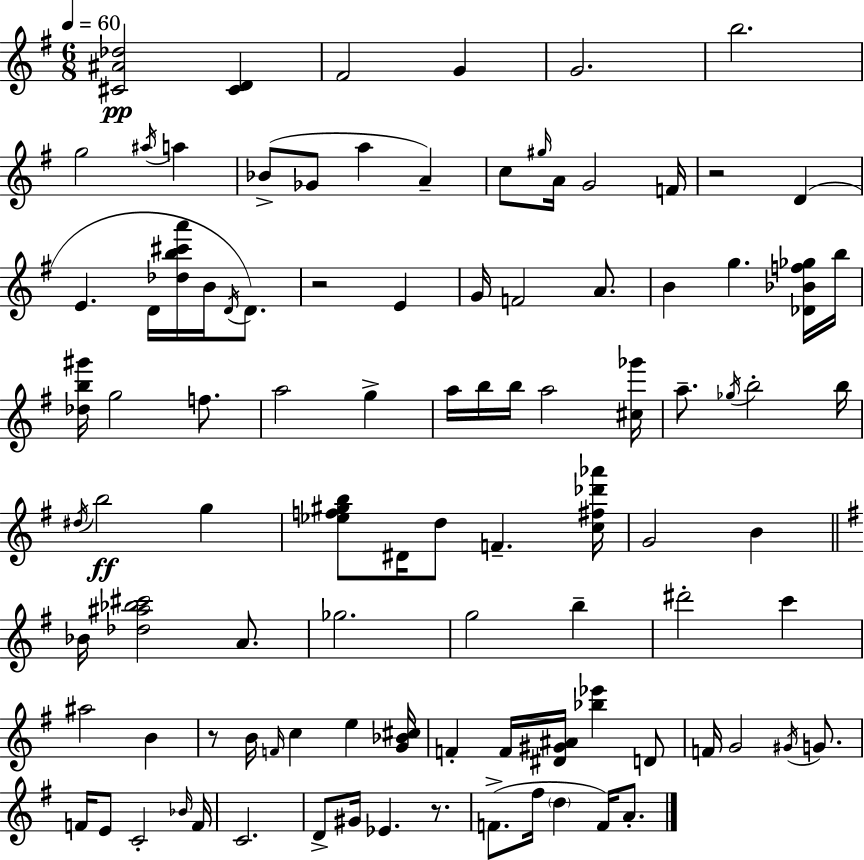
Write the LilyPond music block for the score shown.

{
  \clef treble
  \numericTimeSignature
  \time 6/8
  \key g \major
  \tempo 4 = 60
  <cis' ais' des''>2\pp <cis' d'>4 | fis'2 g'4 | g'2. | b''2. | \break g''2 \acciaccatura { ais''16 } a''4 | bes'8->( ges'8 a''4 a'4--) | c''8 \grace { gis''16 } a'16 g'2 f'16 | r2 d'4( | \break e'4. d'16 <des'' b'' cis''' a'''>16 b'16 \acciaccatura { d'16 }) d'8. | r2 e'4 | g'16 f'2 a'8. | b'4 g''4. <des' bes' f'' ges''>16 b''16 | \break <des'' b'' gis'''>16 g''2 f''8. | a''2 g''4-> | a''16 b''16 b''16 a''2 <cis'' ges'''>16 | a''8.-- \acciaccatura { ges''16 } b''2-. b''16 | \break \acciaccatura { dis''16 }\ff b''2 g''4 | <ees'' f'' gis'' b''>8 dis'16 d''8 f'4.-- <c'' fis'' des''' aes'''>16 | g'2 b'4 | \bar "||" \break \key e \minor bes'16 <des'' ais'' bes'' cis'''>2 a'8. | ges''2. | g''2 b''4-- | dis'''2-. c'''4 | \break ais''2 b'4 | r8 b'16 \grace { f'16 } c''4 e''4 <g' bes' cis''>16 | f'4-. f'16 <dis' gis' ais'>16 <bes'' ees'''>4 d'8 | f'16 g'2 \acciaccatura { gis'16 } g'8. | \break f'16 e'8 c'2-. \grace { bes'16 } f'16 | c'2. | d'8-> gis'16 ees'4. r8. | f'8.->( fis''16 \parenthesize d''4 f'16) a'8.-. | \break \bar "|."
}